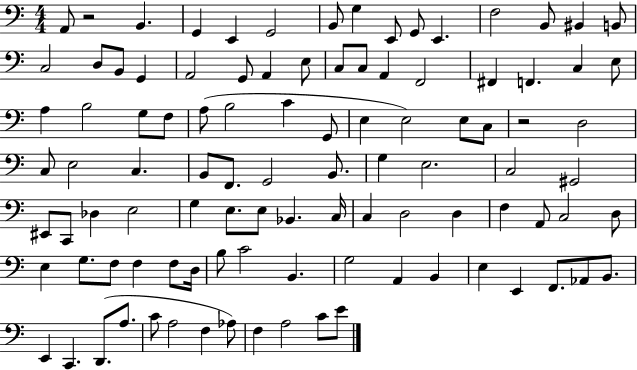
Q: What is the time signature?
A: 4/4